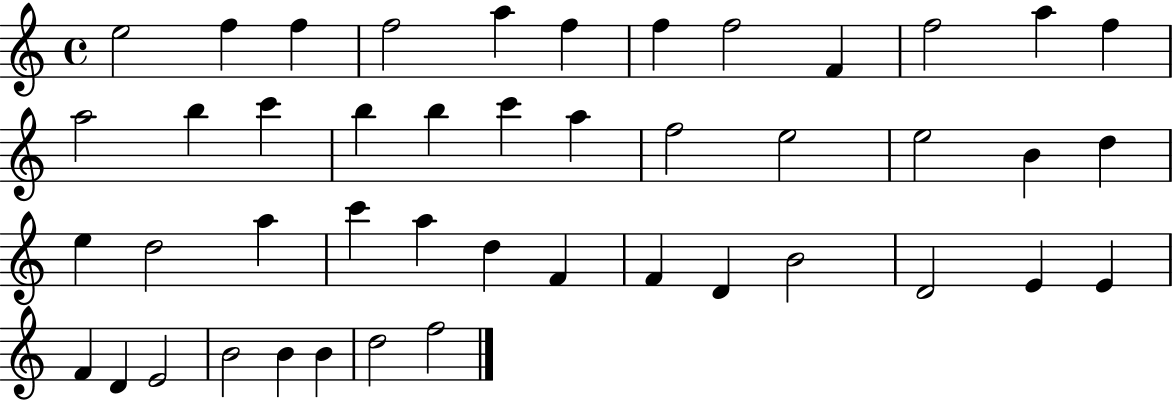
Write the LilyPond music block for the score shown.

{
  \clef treble
  \time 4/4
  \defaultTimeSignature
  \key c \major
  e''2 f''4 f''4 | f''2 a''4 f''4 | f''4 f''2 f'4 | f''2 a''4 f''4 | \break a''2 b''4 c'''4 | b''4 b''4 c'''4 a''4 | f''2 e''2 | e''2 b'4 d''4 | \break e''4 d''2 a''4 | c'''4 a''4 d''4 f'4 | f'4 d'4 b'2 | d'2 e'4 e'4 | \break f'4 d'4 e'2 | b'2 b'4 b'4 | d''2 f''2 | \bar "|."
}